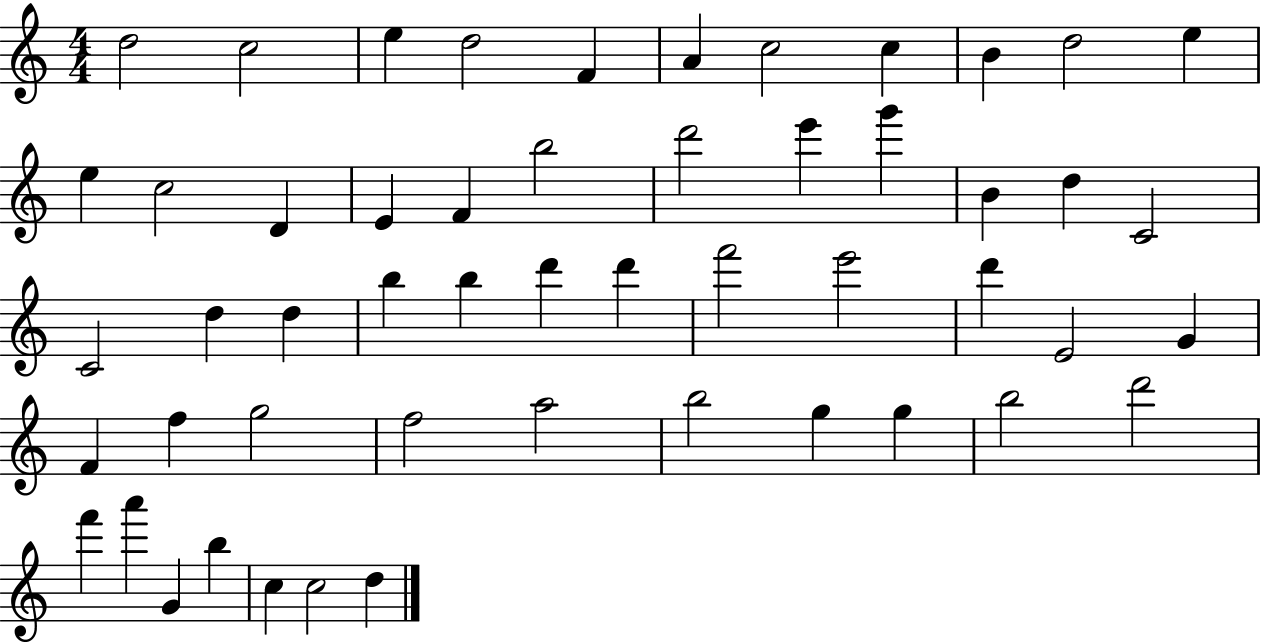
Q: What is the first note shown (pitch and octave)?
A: D5